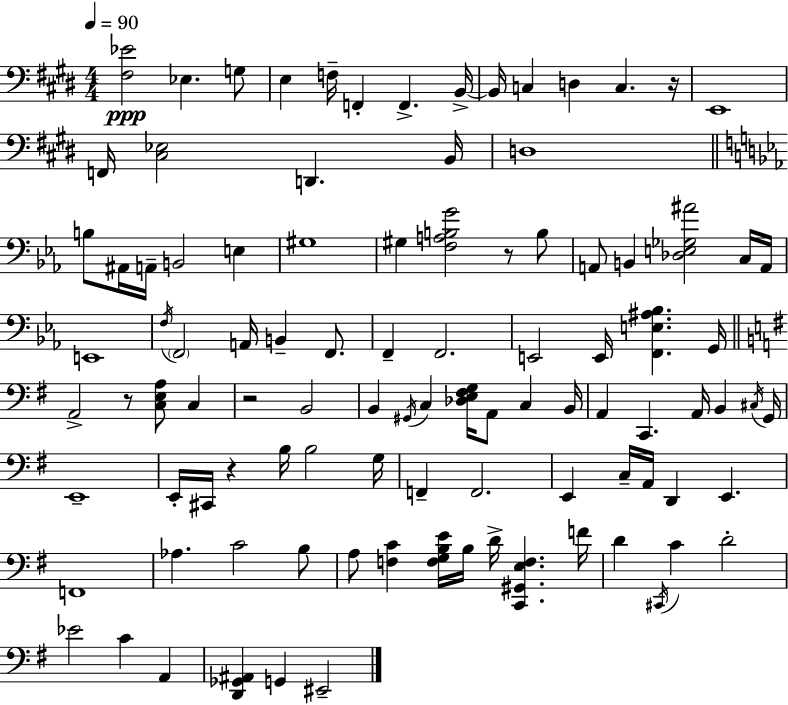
[F#3,Eb4]/h Eb3/q. G3/e E3/q F3/s F2/q F2/q. B2/s B2/s C3/q D3/q C3/q. R/s E2/w F2/s [C#3,Eb3]/h D2/q. B2/s D3/w B3/e A#2/s A2/s B2/h E3/q G#3/w G#3/q [F3,A3,B3,G4]/h R/e B3/e A2/e B2/q [Db3,E3,Gb3,A#4]/h C3/s A2/s E2/w {F3/s} F2/h A2/s B2/q F2/e. F2/q F2/h. E2/h E2/s [F2,E3,A#3,Bb3]/q. G2/s A2/h R/e [C3,E3,A3]/e C3/q R/h B2/h B2/q {G#2/s} C3/q [Db3,E3,F#3,G3]/s A2/e C3/q B2/s A2/q C2/q. A2/s B2/q {C#3/s} G2/s E2/w E2/s C#2/s R/q B3/s B3/h G3/s F2/q F2/h. E2/q C3/s A2/s D2/q E2/q. F2/w Ab3/q. C4/h B3/e A3/e [F3,C4]/q [F3,G3,B3,E4]/s B3/s D4/s [C2,G#2,E3,F3]/q. F4/s D4/q {C#2/s} C4/q D4/h Eb4/h C4/q A2/q [D2,Gb2,A#2]/q G2/q E#2/h